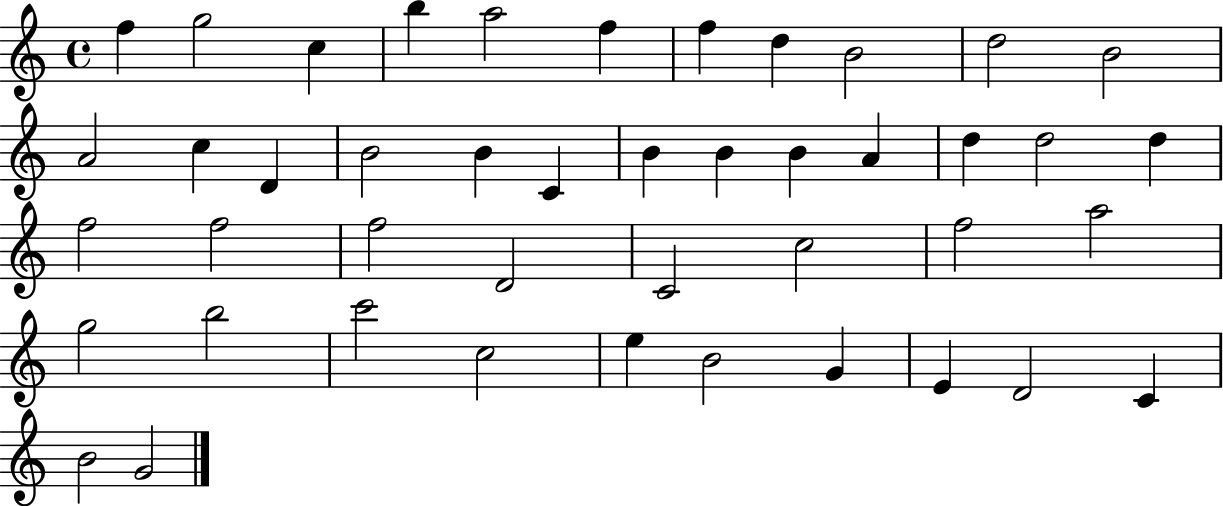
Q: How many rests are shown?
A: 0